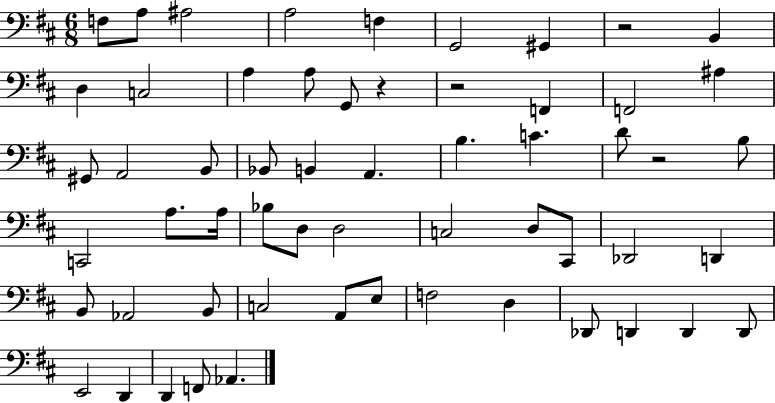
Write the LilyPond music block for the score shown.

{
  \clef bass
  \numericTimeSignature
  \time 6/8
  \key d \major
  f8 a8 ais2 | a2 f4 | g,2 gis,4 | r2 b,4 | \break d4 c2 | a4 a8 g,8 r4 | r2 f,4 | f,2 ais4 | \break gis,8 a,2 b,8 | bes,8 b,4 a,4. | b4. c'4. | d'8 r2 b8 | \break c,2 a8. a16 | bes8 d8 d2 | c2 d8 cis,8 | des,2 d,4 | \break b,8 aes,2 b,8 | c2 a,8 e8 | f2 d4 | des,8 d,4 d,4 d,8 | \break e,2 d,4 | d,4 f,8 aes,4. | \bar "|."
}